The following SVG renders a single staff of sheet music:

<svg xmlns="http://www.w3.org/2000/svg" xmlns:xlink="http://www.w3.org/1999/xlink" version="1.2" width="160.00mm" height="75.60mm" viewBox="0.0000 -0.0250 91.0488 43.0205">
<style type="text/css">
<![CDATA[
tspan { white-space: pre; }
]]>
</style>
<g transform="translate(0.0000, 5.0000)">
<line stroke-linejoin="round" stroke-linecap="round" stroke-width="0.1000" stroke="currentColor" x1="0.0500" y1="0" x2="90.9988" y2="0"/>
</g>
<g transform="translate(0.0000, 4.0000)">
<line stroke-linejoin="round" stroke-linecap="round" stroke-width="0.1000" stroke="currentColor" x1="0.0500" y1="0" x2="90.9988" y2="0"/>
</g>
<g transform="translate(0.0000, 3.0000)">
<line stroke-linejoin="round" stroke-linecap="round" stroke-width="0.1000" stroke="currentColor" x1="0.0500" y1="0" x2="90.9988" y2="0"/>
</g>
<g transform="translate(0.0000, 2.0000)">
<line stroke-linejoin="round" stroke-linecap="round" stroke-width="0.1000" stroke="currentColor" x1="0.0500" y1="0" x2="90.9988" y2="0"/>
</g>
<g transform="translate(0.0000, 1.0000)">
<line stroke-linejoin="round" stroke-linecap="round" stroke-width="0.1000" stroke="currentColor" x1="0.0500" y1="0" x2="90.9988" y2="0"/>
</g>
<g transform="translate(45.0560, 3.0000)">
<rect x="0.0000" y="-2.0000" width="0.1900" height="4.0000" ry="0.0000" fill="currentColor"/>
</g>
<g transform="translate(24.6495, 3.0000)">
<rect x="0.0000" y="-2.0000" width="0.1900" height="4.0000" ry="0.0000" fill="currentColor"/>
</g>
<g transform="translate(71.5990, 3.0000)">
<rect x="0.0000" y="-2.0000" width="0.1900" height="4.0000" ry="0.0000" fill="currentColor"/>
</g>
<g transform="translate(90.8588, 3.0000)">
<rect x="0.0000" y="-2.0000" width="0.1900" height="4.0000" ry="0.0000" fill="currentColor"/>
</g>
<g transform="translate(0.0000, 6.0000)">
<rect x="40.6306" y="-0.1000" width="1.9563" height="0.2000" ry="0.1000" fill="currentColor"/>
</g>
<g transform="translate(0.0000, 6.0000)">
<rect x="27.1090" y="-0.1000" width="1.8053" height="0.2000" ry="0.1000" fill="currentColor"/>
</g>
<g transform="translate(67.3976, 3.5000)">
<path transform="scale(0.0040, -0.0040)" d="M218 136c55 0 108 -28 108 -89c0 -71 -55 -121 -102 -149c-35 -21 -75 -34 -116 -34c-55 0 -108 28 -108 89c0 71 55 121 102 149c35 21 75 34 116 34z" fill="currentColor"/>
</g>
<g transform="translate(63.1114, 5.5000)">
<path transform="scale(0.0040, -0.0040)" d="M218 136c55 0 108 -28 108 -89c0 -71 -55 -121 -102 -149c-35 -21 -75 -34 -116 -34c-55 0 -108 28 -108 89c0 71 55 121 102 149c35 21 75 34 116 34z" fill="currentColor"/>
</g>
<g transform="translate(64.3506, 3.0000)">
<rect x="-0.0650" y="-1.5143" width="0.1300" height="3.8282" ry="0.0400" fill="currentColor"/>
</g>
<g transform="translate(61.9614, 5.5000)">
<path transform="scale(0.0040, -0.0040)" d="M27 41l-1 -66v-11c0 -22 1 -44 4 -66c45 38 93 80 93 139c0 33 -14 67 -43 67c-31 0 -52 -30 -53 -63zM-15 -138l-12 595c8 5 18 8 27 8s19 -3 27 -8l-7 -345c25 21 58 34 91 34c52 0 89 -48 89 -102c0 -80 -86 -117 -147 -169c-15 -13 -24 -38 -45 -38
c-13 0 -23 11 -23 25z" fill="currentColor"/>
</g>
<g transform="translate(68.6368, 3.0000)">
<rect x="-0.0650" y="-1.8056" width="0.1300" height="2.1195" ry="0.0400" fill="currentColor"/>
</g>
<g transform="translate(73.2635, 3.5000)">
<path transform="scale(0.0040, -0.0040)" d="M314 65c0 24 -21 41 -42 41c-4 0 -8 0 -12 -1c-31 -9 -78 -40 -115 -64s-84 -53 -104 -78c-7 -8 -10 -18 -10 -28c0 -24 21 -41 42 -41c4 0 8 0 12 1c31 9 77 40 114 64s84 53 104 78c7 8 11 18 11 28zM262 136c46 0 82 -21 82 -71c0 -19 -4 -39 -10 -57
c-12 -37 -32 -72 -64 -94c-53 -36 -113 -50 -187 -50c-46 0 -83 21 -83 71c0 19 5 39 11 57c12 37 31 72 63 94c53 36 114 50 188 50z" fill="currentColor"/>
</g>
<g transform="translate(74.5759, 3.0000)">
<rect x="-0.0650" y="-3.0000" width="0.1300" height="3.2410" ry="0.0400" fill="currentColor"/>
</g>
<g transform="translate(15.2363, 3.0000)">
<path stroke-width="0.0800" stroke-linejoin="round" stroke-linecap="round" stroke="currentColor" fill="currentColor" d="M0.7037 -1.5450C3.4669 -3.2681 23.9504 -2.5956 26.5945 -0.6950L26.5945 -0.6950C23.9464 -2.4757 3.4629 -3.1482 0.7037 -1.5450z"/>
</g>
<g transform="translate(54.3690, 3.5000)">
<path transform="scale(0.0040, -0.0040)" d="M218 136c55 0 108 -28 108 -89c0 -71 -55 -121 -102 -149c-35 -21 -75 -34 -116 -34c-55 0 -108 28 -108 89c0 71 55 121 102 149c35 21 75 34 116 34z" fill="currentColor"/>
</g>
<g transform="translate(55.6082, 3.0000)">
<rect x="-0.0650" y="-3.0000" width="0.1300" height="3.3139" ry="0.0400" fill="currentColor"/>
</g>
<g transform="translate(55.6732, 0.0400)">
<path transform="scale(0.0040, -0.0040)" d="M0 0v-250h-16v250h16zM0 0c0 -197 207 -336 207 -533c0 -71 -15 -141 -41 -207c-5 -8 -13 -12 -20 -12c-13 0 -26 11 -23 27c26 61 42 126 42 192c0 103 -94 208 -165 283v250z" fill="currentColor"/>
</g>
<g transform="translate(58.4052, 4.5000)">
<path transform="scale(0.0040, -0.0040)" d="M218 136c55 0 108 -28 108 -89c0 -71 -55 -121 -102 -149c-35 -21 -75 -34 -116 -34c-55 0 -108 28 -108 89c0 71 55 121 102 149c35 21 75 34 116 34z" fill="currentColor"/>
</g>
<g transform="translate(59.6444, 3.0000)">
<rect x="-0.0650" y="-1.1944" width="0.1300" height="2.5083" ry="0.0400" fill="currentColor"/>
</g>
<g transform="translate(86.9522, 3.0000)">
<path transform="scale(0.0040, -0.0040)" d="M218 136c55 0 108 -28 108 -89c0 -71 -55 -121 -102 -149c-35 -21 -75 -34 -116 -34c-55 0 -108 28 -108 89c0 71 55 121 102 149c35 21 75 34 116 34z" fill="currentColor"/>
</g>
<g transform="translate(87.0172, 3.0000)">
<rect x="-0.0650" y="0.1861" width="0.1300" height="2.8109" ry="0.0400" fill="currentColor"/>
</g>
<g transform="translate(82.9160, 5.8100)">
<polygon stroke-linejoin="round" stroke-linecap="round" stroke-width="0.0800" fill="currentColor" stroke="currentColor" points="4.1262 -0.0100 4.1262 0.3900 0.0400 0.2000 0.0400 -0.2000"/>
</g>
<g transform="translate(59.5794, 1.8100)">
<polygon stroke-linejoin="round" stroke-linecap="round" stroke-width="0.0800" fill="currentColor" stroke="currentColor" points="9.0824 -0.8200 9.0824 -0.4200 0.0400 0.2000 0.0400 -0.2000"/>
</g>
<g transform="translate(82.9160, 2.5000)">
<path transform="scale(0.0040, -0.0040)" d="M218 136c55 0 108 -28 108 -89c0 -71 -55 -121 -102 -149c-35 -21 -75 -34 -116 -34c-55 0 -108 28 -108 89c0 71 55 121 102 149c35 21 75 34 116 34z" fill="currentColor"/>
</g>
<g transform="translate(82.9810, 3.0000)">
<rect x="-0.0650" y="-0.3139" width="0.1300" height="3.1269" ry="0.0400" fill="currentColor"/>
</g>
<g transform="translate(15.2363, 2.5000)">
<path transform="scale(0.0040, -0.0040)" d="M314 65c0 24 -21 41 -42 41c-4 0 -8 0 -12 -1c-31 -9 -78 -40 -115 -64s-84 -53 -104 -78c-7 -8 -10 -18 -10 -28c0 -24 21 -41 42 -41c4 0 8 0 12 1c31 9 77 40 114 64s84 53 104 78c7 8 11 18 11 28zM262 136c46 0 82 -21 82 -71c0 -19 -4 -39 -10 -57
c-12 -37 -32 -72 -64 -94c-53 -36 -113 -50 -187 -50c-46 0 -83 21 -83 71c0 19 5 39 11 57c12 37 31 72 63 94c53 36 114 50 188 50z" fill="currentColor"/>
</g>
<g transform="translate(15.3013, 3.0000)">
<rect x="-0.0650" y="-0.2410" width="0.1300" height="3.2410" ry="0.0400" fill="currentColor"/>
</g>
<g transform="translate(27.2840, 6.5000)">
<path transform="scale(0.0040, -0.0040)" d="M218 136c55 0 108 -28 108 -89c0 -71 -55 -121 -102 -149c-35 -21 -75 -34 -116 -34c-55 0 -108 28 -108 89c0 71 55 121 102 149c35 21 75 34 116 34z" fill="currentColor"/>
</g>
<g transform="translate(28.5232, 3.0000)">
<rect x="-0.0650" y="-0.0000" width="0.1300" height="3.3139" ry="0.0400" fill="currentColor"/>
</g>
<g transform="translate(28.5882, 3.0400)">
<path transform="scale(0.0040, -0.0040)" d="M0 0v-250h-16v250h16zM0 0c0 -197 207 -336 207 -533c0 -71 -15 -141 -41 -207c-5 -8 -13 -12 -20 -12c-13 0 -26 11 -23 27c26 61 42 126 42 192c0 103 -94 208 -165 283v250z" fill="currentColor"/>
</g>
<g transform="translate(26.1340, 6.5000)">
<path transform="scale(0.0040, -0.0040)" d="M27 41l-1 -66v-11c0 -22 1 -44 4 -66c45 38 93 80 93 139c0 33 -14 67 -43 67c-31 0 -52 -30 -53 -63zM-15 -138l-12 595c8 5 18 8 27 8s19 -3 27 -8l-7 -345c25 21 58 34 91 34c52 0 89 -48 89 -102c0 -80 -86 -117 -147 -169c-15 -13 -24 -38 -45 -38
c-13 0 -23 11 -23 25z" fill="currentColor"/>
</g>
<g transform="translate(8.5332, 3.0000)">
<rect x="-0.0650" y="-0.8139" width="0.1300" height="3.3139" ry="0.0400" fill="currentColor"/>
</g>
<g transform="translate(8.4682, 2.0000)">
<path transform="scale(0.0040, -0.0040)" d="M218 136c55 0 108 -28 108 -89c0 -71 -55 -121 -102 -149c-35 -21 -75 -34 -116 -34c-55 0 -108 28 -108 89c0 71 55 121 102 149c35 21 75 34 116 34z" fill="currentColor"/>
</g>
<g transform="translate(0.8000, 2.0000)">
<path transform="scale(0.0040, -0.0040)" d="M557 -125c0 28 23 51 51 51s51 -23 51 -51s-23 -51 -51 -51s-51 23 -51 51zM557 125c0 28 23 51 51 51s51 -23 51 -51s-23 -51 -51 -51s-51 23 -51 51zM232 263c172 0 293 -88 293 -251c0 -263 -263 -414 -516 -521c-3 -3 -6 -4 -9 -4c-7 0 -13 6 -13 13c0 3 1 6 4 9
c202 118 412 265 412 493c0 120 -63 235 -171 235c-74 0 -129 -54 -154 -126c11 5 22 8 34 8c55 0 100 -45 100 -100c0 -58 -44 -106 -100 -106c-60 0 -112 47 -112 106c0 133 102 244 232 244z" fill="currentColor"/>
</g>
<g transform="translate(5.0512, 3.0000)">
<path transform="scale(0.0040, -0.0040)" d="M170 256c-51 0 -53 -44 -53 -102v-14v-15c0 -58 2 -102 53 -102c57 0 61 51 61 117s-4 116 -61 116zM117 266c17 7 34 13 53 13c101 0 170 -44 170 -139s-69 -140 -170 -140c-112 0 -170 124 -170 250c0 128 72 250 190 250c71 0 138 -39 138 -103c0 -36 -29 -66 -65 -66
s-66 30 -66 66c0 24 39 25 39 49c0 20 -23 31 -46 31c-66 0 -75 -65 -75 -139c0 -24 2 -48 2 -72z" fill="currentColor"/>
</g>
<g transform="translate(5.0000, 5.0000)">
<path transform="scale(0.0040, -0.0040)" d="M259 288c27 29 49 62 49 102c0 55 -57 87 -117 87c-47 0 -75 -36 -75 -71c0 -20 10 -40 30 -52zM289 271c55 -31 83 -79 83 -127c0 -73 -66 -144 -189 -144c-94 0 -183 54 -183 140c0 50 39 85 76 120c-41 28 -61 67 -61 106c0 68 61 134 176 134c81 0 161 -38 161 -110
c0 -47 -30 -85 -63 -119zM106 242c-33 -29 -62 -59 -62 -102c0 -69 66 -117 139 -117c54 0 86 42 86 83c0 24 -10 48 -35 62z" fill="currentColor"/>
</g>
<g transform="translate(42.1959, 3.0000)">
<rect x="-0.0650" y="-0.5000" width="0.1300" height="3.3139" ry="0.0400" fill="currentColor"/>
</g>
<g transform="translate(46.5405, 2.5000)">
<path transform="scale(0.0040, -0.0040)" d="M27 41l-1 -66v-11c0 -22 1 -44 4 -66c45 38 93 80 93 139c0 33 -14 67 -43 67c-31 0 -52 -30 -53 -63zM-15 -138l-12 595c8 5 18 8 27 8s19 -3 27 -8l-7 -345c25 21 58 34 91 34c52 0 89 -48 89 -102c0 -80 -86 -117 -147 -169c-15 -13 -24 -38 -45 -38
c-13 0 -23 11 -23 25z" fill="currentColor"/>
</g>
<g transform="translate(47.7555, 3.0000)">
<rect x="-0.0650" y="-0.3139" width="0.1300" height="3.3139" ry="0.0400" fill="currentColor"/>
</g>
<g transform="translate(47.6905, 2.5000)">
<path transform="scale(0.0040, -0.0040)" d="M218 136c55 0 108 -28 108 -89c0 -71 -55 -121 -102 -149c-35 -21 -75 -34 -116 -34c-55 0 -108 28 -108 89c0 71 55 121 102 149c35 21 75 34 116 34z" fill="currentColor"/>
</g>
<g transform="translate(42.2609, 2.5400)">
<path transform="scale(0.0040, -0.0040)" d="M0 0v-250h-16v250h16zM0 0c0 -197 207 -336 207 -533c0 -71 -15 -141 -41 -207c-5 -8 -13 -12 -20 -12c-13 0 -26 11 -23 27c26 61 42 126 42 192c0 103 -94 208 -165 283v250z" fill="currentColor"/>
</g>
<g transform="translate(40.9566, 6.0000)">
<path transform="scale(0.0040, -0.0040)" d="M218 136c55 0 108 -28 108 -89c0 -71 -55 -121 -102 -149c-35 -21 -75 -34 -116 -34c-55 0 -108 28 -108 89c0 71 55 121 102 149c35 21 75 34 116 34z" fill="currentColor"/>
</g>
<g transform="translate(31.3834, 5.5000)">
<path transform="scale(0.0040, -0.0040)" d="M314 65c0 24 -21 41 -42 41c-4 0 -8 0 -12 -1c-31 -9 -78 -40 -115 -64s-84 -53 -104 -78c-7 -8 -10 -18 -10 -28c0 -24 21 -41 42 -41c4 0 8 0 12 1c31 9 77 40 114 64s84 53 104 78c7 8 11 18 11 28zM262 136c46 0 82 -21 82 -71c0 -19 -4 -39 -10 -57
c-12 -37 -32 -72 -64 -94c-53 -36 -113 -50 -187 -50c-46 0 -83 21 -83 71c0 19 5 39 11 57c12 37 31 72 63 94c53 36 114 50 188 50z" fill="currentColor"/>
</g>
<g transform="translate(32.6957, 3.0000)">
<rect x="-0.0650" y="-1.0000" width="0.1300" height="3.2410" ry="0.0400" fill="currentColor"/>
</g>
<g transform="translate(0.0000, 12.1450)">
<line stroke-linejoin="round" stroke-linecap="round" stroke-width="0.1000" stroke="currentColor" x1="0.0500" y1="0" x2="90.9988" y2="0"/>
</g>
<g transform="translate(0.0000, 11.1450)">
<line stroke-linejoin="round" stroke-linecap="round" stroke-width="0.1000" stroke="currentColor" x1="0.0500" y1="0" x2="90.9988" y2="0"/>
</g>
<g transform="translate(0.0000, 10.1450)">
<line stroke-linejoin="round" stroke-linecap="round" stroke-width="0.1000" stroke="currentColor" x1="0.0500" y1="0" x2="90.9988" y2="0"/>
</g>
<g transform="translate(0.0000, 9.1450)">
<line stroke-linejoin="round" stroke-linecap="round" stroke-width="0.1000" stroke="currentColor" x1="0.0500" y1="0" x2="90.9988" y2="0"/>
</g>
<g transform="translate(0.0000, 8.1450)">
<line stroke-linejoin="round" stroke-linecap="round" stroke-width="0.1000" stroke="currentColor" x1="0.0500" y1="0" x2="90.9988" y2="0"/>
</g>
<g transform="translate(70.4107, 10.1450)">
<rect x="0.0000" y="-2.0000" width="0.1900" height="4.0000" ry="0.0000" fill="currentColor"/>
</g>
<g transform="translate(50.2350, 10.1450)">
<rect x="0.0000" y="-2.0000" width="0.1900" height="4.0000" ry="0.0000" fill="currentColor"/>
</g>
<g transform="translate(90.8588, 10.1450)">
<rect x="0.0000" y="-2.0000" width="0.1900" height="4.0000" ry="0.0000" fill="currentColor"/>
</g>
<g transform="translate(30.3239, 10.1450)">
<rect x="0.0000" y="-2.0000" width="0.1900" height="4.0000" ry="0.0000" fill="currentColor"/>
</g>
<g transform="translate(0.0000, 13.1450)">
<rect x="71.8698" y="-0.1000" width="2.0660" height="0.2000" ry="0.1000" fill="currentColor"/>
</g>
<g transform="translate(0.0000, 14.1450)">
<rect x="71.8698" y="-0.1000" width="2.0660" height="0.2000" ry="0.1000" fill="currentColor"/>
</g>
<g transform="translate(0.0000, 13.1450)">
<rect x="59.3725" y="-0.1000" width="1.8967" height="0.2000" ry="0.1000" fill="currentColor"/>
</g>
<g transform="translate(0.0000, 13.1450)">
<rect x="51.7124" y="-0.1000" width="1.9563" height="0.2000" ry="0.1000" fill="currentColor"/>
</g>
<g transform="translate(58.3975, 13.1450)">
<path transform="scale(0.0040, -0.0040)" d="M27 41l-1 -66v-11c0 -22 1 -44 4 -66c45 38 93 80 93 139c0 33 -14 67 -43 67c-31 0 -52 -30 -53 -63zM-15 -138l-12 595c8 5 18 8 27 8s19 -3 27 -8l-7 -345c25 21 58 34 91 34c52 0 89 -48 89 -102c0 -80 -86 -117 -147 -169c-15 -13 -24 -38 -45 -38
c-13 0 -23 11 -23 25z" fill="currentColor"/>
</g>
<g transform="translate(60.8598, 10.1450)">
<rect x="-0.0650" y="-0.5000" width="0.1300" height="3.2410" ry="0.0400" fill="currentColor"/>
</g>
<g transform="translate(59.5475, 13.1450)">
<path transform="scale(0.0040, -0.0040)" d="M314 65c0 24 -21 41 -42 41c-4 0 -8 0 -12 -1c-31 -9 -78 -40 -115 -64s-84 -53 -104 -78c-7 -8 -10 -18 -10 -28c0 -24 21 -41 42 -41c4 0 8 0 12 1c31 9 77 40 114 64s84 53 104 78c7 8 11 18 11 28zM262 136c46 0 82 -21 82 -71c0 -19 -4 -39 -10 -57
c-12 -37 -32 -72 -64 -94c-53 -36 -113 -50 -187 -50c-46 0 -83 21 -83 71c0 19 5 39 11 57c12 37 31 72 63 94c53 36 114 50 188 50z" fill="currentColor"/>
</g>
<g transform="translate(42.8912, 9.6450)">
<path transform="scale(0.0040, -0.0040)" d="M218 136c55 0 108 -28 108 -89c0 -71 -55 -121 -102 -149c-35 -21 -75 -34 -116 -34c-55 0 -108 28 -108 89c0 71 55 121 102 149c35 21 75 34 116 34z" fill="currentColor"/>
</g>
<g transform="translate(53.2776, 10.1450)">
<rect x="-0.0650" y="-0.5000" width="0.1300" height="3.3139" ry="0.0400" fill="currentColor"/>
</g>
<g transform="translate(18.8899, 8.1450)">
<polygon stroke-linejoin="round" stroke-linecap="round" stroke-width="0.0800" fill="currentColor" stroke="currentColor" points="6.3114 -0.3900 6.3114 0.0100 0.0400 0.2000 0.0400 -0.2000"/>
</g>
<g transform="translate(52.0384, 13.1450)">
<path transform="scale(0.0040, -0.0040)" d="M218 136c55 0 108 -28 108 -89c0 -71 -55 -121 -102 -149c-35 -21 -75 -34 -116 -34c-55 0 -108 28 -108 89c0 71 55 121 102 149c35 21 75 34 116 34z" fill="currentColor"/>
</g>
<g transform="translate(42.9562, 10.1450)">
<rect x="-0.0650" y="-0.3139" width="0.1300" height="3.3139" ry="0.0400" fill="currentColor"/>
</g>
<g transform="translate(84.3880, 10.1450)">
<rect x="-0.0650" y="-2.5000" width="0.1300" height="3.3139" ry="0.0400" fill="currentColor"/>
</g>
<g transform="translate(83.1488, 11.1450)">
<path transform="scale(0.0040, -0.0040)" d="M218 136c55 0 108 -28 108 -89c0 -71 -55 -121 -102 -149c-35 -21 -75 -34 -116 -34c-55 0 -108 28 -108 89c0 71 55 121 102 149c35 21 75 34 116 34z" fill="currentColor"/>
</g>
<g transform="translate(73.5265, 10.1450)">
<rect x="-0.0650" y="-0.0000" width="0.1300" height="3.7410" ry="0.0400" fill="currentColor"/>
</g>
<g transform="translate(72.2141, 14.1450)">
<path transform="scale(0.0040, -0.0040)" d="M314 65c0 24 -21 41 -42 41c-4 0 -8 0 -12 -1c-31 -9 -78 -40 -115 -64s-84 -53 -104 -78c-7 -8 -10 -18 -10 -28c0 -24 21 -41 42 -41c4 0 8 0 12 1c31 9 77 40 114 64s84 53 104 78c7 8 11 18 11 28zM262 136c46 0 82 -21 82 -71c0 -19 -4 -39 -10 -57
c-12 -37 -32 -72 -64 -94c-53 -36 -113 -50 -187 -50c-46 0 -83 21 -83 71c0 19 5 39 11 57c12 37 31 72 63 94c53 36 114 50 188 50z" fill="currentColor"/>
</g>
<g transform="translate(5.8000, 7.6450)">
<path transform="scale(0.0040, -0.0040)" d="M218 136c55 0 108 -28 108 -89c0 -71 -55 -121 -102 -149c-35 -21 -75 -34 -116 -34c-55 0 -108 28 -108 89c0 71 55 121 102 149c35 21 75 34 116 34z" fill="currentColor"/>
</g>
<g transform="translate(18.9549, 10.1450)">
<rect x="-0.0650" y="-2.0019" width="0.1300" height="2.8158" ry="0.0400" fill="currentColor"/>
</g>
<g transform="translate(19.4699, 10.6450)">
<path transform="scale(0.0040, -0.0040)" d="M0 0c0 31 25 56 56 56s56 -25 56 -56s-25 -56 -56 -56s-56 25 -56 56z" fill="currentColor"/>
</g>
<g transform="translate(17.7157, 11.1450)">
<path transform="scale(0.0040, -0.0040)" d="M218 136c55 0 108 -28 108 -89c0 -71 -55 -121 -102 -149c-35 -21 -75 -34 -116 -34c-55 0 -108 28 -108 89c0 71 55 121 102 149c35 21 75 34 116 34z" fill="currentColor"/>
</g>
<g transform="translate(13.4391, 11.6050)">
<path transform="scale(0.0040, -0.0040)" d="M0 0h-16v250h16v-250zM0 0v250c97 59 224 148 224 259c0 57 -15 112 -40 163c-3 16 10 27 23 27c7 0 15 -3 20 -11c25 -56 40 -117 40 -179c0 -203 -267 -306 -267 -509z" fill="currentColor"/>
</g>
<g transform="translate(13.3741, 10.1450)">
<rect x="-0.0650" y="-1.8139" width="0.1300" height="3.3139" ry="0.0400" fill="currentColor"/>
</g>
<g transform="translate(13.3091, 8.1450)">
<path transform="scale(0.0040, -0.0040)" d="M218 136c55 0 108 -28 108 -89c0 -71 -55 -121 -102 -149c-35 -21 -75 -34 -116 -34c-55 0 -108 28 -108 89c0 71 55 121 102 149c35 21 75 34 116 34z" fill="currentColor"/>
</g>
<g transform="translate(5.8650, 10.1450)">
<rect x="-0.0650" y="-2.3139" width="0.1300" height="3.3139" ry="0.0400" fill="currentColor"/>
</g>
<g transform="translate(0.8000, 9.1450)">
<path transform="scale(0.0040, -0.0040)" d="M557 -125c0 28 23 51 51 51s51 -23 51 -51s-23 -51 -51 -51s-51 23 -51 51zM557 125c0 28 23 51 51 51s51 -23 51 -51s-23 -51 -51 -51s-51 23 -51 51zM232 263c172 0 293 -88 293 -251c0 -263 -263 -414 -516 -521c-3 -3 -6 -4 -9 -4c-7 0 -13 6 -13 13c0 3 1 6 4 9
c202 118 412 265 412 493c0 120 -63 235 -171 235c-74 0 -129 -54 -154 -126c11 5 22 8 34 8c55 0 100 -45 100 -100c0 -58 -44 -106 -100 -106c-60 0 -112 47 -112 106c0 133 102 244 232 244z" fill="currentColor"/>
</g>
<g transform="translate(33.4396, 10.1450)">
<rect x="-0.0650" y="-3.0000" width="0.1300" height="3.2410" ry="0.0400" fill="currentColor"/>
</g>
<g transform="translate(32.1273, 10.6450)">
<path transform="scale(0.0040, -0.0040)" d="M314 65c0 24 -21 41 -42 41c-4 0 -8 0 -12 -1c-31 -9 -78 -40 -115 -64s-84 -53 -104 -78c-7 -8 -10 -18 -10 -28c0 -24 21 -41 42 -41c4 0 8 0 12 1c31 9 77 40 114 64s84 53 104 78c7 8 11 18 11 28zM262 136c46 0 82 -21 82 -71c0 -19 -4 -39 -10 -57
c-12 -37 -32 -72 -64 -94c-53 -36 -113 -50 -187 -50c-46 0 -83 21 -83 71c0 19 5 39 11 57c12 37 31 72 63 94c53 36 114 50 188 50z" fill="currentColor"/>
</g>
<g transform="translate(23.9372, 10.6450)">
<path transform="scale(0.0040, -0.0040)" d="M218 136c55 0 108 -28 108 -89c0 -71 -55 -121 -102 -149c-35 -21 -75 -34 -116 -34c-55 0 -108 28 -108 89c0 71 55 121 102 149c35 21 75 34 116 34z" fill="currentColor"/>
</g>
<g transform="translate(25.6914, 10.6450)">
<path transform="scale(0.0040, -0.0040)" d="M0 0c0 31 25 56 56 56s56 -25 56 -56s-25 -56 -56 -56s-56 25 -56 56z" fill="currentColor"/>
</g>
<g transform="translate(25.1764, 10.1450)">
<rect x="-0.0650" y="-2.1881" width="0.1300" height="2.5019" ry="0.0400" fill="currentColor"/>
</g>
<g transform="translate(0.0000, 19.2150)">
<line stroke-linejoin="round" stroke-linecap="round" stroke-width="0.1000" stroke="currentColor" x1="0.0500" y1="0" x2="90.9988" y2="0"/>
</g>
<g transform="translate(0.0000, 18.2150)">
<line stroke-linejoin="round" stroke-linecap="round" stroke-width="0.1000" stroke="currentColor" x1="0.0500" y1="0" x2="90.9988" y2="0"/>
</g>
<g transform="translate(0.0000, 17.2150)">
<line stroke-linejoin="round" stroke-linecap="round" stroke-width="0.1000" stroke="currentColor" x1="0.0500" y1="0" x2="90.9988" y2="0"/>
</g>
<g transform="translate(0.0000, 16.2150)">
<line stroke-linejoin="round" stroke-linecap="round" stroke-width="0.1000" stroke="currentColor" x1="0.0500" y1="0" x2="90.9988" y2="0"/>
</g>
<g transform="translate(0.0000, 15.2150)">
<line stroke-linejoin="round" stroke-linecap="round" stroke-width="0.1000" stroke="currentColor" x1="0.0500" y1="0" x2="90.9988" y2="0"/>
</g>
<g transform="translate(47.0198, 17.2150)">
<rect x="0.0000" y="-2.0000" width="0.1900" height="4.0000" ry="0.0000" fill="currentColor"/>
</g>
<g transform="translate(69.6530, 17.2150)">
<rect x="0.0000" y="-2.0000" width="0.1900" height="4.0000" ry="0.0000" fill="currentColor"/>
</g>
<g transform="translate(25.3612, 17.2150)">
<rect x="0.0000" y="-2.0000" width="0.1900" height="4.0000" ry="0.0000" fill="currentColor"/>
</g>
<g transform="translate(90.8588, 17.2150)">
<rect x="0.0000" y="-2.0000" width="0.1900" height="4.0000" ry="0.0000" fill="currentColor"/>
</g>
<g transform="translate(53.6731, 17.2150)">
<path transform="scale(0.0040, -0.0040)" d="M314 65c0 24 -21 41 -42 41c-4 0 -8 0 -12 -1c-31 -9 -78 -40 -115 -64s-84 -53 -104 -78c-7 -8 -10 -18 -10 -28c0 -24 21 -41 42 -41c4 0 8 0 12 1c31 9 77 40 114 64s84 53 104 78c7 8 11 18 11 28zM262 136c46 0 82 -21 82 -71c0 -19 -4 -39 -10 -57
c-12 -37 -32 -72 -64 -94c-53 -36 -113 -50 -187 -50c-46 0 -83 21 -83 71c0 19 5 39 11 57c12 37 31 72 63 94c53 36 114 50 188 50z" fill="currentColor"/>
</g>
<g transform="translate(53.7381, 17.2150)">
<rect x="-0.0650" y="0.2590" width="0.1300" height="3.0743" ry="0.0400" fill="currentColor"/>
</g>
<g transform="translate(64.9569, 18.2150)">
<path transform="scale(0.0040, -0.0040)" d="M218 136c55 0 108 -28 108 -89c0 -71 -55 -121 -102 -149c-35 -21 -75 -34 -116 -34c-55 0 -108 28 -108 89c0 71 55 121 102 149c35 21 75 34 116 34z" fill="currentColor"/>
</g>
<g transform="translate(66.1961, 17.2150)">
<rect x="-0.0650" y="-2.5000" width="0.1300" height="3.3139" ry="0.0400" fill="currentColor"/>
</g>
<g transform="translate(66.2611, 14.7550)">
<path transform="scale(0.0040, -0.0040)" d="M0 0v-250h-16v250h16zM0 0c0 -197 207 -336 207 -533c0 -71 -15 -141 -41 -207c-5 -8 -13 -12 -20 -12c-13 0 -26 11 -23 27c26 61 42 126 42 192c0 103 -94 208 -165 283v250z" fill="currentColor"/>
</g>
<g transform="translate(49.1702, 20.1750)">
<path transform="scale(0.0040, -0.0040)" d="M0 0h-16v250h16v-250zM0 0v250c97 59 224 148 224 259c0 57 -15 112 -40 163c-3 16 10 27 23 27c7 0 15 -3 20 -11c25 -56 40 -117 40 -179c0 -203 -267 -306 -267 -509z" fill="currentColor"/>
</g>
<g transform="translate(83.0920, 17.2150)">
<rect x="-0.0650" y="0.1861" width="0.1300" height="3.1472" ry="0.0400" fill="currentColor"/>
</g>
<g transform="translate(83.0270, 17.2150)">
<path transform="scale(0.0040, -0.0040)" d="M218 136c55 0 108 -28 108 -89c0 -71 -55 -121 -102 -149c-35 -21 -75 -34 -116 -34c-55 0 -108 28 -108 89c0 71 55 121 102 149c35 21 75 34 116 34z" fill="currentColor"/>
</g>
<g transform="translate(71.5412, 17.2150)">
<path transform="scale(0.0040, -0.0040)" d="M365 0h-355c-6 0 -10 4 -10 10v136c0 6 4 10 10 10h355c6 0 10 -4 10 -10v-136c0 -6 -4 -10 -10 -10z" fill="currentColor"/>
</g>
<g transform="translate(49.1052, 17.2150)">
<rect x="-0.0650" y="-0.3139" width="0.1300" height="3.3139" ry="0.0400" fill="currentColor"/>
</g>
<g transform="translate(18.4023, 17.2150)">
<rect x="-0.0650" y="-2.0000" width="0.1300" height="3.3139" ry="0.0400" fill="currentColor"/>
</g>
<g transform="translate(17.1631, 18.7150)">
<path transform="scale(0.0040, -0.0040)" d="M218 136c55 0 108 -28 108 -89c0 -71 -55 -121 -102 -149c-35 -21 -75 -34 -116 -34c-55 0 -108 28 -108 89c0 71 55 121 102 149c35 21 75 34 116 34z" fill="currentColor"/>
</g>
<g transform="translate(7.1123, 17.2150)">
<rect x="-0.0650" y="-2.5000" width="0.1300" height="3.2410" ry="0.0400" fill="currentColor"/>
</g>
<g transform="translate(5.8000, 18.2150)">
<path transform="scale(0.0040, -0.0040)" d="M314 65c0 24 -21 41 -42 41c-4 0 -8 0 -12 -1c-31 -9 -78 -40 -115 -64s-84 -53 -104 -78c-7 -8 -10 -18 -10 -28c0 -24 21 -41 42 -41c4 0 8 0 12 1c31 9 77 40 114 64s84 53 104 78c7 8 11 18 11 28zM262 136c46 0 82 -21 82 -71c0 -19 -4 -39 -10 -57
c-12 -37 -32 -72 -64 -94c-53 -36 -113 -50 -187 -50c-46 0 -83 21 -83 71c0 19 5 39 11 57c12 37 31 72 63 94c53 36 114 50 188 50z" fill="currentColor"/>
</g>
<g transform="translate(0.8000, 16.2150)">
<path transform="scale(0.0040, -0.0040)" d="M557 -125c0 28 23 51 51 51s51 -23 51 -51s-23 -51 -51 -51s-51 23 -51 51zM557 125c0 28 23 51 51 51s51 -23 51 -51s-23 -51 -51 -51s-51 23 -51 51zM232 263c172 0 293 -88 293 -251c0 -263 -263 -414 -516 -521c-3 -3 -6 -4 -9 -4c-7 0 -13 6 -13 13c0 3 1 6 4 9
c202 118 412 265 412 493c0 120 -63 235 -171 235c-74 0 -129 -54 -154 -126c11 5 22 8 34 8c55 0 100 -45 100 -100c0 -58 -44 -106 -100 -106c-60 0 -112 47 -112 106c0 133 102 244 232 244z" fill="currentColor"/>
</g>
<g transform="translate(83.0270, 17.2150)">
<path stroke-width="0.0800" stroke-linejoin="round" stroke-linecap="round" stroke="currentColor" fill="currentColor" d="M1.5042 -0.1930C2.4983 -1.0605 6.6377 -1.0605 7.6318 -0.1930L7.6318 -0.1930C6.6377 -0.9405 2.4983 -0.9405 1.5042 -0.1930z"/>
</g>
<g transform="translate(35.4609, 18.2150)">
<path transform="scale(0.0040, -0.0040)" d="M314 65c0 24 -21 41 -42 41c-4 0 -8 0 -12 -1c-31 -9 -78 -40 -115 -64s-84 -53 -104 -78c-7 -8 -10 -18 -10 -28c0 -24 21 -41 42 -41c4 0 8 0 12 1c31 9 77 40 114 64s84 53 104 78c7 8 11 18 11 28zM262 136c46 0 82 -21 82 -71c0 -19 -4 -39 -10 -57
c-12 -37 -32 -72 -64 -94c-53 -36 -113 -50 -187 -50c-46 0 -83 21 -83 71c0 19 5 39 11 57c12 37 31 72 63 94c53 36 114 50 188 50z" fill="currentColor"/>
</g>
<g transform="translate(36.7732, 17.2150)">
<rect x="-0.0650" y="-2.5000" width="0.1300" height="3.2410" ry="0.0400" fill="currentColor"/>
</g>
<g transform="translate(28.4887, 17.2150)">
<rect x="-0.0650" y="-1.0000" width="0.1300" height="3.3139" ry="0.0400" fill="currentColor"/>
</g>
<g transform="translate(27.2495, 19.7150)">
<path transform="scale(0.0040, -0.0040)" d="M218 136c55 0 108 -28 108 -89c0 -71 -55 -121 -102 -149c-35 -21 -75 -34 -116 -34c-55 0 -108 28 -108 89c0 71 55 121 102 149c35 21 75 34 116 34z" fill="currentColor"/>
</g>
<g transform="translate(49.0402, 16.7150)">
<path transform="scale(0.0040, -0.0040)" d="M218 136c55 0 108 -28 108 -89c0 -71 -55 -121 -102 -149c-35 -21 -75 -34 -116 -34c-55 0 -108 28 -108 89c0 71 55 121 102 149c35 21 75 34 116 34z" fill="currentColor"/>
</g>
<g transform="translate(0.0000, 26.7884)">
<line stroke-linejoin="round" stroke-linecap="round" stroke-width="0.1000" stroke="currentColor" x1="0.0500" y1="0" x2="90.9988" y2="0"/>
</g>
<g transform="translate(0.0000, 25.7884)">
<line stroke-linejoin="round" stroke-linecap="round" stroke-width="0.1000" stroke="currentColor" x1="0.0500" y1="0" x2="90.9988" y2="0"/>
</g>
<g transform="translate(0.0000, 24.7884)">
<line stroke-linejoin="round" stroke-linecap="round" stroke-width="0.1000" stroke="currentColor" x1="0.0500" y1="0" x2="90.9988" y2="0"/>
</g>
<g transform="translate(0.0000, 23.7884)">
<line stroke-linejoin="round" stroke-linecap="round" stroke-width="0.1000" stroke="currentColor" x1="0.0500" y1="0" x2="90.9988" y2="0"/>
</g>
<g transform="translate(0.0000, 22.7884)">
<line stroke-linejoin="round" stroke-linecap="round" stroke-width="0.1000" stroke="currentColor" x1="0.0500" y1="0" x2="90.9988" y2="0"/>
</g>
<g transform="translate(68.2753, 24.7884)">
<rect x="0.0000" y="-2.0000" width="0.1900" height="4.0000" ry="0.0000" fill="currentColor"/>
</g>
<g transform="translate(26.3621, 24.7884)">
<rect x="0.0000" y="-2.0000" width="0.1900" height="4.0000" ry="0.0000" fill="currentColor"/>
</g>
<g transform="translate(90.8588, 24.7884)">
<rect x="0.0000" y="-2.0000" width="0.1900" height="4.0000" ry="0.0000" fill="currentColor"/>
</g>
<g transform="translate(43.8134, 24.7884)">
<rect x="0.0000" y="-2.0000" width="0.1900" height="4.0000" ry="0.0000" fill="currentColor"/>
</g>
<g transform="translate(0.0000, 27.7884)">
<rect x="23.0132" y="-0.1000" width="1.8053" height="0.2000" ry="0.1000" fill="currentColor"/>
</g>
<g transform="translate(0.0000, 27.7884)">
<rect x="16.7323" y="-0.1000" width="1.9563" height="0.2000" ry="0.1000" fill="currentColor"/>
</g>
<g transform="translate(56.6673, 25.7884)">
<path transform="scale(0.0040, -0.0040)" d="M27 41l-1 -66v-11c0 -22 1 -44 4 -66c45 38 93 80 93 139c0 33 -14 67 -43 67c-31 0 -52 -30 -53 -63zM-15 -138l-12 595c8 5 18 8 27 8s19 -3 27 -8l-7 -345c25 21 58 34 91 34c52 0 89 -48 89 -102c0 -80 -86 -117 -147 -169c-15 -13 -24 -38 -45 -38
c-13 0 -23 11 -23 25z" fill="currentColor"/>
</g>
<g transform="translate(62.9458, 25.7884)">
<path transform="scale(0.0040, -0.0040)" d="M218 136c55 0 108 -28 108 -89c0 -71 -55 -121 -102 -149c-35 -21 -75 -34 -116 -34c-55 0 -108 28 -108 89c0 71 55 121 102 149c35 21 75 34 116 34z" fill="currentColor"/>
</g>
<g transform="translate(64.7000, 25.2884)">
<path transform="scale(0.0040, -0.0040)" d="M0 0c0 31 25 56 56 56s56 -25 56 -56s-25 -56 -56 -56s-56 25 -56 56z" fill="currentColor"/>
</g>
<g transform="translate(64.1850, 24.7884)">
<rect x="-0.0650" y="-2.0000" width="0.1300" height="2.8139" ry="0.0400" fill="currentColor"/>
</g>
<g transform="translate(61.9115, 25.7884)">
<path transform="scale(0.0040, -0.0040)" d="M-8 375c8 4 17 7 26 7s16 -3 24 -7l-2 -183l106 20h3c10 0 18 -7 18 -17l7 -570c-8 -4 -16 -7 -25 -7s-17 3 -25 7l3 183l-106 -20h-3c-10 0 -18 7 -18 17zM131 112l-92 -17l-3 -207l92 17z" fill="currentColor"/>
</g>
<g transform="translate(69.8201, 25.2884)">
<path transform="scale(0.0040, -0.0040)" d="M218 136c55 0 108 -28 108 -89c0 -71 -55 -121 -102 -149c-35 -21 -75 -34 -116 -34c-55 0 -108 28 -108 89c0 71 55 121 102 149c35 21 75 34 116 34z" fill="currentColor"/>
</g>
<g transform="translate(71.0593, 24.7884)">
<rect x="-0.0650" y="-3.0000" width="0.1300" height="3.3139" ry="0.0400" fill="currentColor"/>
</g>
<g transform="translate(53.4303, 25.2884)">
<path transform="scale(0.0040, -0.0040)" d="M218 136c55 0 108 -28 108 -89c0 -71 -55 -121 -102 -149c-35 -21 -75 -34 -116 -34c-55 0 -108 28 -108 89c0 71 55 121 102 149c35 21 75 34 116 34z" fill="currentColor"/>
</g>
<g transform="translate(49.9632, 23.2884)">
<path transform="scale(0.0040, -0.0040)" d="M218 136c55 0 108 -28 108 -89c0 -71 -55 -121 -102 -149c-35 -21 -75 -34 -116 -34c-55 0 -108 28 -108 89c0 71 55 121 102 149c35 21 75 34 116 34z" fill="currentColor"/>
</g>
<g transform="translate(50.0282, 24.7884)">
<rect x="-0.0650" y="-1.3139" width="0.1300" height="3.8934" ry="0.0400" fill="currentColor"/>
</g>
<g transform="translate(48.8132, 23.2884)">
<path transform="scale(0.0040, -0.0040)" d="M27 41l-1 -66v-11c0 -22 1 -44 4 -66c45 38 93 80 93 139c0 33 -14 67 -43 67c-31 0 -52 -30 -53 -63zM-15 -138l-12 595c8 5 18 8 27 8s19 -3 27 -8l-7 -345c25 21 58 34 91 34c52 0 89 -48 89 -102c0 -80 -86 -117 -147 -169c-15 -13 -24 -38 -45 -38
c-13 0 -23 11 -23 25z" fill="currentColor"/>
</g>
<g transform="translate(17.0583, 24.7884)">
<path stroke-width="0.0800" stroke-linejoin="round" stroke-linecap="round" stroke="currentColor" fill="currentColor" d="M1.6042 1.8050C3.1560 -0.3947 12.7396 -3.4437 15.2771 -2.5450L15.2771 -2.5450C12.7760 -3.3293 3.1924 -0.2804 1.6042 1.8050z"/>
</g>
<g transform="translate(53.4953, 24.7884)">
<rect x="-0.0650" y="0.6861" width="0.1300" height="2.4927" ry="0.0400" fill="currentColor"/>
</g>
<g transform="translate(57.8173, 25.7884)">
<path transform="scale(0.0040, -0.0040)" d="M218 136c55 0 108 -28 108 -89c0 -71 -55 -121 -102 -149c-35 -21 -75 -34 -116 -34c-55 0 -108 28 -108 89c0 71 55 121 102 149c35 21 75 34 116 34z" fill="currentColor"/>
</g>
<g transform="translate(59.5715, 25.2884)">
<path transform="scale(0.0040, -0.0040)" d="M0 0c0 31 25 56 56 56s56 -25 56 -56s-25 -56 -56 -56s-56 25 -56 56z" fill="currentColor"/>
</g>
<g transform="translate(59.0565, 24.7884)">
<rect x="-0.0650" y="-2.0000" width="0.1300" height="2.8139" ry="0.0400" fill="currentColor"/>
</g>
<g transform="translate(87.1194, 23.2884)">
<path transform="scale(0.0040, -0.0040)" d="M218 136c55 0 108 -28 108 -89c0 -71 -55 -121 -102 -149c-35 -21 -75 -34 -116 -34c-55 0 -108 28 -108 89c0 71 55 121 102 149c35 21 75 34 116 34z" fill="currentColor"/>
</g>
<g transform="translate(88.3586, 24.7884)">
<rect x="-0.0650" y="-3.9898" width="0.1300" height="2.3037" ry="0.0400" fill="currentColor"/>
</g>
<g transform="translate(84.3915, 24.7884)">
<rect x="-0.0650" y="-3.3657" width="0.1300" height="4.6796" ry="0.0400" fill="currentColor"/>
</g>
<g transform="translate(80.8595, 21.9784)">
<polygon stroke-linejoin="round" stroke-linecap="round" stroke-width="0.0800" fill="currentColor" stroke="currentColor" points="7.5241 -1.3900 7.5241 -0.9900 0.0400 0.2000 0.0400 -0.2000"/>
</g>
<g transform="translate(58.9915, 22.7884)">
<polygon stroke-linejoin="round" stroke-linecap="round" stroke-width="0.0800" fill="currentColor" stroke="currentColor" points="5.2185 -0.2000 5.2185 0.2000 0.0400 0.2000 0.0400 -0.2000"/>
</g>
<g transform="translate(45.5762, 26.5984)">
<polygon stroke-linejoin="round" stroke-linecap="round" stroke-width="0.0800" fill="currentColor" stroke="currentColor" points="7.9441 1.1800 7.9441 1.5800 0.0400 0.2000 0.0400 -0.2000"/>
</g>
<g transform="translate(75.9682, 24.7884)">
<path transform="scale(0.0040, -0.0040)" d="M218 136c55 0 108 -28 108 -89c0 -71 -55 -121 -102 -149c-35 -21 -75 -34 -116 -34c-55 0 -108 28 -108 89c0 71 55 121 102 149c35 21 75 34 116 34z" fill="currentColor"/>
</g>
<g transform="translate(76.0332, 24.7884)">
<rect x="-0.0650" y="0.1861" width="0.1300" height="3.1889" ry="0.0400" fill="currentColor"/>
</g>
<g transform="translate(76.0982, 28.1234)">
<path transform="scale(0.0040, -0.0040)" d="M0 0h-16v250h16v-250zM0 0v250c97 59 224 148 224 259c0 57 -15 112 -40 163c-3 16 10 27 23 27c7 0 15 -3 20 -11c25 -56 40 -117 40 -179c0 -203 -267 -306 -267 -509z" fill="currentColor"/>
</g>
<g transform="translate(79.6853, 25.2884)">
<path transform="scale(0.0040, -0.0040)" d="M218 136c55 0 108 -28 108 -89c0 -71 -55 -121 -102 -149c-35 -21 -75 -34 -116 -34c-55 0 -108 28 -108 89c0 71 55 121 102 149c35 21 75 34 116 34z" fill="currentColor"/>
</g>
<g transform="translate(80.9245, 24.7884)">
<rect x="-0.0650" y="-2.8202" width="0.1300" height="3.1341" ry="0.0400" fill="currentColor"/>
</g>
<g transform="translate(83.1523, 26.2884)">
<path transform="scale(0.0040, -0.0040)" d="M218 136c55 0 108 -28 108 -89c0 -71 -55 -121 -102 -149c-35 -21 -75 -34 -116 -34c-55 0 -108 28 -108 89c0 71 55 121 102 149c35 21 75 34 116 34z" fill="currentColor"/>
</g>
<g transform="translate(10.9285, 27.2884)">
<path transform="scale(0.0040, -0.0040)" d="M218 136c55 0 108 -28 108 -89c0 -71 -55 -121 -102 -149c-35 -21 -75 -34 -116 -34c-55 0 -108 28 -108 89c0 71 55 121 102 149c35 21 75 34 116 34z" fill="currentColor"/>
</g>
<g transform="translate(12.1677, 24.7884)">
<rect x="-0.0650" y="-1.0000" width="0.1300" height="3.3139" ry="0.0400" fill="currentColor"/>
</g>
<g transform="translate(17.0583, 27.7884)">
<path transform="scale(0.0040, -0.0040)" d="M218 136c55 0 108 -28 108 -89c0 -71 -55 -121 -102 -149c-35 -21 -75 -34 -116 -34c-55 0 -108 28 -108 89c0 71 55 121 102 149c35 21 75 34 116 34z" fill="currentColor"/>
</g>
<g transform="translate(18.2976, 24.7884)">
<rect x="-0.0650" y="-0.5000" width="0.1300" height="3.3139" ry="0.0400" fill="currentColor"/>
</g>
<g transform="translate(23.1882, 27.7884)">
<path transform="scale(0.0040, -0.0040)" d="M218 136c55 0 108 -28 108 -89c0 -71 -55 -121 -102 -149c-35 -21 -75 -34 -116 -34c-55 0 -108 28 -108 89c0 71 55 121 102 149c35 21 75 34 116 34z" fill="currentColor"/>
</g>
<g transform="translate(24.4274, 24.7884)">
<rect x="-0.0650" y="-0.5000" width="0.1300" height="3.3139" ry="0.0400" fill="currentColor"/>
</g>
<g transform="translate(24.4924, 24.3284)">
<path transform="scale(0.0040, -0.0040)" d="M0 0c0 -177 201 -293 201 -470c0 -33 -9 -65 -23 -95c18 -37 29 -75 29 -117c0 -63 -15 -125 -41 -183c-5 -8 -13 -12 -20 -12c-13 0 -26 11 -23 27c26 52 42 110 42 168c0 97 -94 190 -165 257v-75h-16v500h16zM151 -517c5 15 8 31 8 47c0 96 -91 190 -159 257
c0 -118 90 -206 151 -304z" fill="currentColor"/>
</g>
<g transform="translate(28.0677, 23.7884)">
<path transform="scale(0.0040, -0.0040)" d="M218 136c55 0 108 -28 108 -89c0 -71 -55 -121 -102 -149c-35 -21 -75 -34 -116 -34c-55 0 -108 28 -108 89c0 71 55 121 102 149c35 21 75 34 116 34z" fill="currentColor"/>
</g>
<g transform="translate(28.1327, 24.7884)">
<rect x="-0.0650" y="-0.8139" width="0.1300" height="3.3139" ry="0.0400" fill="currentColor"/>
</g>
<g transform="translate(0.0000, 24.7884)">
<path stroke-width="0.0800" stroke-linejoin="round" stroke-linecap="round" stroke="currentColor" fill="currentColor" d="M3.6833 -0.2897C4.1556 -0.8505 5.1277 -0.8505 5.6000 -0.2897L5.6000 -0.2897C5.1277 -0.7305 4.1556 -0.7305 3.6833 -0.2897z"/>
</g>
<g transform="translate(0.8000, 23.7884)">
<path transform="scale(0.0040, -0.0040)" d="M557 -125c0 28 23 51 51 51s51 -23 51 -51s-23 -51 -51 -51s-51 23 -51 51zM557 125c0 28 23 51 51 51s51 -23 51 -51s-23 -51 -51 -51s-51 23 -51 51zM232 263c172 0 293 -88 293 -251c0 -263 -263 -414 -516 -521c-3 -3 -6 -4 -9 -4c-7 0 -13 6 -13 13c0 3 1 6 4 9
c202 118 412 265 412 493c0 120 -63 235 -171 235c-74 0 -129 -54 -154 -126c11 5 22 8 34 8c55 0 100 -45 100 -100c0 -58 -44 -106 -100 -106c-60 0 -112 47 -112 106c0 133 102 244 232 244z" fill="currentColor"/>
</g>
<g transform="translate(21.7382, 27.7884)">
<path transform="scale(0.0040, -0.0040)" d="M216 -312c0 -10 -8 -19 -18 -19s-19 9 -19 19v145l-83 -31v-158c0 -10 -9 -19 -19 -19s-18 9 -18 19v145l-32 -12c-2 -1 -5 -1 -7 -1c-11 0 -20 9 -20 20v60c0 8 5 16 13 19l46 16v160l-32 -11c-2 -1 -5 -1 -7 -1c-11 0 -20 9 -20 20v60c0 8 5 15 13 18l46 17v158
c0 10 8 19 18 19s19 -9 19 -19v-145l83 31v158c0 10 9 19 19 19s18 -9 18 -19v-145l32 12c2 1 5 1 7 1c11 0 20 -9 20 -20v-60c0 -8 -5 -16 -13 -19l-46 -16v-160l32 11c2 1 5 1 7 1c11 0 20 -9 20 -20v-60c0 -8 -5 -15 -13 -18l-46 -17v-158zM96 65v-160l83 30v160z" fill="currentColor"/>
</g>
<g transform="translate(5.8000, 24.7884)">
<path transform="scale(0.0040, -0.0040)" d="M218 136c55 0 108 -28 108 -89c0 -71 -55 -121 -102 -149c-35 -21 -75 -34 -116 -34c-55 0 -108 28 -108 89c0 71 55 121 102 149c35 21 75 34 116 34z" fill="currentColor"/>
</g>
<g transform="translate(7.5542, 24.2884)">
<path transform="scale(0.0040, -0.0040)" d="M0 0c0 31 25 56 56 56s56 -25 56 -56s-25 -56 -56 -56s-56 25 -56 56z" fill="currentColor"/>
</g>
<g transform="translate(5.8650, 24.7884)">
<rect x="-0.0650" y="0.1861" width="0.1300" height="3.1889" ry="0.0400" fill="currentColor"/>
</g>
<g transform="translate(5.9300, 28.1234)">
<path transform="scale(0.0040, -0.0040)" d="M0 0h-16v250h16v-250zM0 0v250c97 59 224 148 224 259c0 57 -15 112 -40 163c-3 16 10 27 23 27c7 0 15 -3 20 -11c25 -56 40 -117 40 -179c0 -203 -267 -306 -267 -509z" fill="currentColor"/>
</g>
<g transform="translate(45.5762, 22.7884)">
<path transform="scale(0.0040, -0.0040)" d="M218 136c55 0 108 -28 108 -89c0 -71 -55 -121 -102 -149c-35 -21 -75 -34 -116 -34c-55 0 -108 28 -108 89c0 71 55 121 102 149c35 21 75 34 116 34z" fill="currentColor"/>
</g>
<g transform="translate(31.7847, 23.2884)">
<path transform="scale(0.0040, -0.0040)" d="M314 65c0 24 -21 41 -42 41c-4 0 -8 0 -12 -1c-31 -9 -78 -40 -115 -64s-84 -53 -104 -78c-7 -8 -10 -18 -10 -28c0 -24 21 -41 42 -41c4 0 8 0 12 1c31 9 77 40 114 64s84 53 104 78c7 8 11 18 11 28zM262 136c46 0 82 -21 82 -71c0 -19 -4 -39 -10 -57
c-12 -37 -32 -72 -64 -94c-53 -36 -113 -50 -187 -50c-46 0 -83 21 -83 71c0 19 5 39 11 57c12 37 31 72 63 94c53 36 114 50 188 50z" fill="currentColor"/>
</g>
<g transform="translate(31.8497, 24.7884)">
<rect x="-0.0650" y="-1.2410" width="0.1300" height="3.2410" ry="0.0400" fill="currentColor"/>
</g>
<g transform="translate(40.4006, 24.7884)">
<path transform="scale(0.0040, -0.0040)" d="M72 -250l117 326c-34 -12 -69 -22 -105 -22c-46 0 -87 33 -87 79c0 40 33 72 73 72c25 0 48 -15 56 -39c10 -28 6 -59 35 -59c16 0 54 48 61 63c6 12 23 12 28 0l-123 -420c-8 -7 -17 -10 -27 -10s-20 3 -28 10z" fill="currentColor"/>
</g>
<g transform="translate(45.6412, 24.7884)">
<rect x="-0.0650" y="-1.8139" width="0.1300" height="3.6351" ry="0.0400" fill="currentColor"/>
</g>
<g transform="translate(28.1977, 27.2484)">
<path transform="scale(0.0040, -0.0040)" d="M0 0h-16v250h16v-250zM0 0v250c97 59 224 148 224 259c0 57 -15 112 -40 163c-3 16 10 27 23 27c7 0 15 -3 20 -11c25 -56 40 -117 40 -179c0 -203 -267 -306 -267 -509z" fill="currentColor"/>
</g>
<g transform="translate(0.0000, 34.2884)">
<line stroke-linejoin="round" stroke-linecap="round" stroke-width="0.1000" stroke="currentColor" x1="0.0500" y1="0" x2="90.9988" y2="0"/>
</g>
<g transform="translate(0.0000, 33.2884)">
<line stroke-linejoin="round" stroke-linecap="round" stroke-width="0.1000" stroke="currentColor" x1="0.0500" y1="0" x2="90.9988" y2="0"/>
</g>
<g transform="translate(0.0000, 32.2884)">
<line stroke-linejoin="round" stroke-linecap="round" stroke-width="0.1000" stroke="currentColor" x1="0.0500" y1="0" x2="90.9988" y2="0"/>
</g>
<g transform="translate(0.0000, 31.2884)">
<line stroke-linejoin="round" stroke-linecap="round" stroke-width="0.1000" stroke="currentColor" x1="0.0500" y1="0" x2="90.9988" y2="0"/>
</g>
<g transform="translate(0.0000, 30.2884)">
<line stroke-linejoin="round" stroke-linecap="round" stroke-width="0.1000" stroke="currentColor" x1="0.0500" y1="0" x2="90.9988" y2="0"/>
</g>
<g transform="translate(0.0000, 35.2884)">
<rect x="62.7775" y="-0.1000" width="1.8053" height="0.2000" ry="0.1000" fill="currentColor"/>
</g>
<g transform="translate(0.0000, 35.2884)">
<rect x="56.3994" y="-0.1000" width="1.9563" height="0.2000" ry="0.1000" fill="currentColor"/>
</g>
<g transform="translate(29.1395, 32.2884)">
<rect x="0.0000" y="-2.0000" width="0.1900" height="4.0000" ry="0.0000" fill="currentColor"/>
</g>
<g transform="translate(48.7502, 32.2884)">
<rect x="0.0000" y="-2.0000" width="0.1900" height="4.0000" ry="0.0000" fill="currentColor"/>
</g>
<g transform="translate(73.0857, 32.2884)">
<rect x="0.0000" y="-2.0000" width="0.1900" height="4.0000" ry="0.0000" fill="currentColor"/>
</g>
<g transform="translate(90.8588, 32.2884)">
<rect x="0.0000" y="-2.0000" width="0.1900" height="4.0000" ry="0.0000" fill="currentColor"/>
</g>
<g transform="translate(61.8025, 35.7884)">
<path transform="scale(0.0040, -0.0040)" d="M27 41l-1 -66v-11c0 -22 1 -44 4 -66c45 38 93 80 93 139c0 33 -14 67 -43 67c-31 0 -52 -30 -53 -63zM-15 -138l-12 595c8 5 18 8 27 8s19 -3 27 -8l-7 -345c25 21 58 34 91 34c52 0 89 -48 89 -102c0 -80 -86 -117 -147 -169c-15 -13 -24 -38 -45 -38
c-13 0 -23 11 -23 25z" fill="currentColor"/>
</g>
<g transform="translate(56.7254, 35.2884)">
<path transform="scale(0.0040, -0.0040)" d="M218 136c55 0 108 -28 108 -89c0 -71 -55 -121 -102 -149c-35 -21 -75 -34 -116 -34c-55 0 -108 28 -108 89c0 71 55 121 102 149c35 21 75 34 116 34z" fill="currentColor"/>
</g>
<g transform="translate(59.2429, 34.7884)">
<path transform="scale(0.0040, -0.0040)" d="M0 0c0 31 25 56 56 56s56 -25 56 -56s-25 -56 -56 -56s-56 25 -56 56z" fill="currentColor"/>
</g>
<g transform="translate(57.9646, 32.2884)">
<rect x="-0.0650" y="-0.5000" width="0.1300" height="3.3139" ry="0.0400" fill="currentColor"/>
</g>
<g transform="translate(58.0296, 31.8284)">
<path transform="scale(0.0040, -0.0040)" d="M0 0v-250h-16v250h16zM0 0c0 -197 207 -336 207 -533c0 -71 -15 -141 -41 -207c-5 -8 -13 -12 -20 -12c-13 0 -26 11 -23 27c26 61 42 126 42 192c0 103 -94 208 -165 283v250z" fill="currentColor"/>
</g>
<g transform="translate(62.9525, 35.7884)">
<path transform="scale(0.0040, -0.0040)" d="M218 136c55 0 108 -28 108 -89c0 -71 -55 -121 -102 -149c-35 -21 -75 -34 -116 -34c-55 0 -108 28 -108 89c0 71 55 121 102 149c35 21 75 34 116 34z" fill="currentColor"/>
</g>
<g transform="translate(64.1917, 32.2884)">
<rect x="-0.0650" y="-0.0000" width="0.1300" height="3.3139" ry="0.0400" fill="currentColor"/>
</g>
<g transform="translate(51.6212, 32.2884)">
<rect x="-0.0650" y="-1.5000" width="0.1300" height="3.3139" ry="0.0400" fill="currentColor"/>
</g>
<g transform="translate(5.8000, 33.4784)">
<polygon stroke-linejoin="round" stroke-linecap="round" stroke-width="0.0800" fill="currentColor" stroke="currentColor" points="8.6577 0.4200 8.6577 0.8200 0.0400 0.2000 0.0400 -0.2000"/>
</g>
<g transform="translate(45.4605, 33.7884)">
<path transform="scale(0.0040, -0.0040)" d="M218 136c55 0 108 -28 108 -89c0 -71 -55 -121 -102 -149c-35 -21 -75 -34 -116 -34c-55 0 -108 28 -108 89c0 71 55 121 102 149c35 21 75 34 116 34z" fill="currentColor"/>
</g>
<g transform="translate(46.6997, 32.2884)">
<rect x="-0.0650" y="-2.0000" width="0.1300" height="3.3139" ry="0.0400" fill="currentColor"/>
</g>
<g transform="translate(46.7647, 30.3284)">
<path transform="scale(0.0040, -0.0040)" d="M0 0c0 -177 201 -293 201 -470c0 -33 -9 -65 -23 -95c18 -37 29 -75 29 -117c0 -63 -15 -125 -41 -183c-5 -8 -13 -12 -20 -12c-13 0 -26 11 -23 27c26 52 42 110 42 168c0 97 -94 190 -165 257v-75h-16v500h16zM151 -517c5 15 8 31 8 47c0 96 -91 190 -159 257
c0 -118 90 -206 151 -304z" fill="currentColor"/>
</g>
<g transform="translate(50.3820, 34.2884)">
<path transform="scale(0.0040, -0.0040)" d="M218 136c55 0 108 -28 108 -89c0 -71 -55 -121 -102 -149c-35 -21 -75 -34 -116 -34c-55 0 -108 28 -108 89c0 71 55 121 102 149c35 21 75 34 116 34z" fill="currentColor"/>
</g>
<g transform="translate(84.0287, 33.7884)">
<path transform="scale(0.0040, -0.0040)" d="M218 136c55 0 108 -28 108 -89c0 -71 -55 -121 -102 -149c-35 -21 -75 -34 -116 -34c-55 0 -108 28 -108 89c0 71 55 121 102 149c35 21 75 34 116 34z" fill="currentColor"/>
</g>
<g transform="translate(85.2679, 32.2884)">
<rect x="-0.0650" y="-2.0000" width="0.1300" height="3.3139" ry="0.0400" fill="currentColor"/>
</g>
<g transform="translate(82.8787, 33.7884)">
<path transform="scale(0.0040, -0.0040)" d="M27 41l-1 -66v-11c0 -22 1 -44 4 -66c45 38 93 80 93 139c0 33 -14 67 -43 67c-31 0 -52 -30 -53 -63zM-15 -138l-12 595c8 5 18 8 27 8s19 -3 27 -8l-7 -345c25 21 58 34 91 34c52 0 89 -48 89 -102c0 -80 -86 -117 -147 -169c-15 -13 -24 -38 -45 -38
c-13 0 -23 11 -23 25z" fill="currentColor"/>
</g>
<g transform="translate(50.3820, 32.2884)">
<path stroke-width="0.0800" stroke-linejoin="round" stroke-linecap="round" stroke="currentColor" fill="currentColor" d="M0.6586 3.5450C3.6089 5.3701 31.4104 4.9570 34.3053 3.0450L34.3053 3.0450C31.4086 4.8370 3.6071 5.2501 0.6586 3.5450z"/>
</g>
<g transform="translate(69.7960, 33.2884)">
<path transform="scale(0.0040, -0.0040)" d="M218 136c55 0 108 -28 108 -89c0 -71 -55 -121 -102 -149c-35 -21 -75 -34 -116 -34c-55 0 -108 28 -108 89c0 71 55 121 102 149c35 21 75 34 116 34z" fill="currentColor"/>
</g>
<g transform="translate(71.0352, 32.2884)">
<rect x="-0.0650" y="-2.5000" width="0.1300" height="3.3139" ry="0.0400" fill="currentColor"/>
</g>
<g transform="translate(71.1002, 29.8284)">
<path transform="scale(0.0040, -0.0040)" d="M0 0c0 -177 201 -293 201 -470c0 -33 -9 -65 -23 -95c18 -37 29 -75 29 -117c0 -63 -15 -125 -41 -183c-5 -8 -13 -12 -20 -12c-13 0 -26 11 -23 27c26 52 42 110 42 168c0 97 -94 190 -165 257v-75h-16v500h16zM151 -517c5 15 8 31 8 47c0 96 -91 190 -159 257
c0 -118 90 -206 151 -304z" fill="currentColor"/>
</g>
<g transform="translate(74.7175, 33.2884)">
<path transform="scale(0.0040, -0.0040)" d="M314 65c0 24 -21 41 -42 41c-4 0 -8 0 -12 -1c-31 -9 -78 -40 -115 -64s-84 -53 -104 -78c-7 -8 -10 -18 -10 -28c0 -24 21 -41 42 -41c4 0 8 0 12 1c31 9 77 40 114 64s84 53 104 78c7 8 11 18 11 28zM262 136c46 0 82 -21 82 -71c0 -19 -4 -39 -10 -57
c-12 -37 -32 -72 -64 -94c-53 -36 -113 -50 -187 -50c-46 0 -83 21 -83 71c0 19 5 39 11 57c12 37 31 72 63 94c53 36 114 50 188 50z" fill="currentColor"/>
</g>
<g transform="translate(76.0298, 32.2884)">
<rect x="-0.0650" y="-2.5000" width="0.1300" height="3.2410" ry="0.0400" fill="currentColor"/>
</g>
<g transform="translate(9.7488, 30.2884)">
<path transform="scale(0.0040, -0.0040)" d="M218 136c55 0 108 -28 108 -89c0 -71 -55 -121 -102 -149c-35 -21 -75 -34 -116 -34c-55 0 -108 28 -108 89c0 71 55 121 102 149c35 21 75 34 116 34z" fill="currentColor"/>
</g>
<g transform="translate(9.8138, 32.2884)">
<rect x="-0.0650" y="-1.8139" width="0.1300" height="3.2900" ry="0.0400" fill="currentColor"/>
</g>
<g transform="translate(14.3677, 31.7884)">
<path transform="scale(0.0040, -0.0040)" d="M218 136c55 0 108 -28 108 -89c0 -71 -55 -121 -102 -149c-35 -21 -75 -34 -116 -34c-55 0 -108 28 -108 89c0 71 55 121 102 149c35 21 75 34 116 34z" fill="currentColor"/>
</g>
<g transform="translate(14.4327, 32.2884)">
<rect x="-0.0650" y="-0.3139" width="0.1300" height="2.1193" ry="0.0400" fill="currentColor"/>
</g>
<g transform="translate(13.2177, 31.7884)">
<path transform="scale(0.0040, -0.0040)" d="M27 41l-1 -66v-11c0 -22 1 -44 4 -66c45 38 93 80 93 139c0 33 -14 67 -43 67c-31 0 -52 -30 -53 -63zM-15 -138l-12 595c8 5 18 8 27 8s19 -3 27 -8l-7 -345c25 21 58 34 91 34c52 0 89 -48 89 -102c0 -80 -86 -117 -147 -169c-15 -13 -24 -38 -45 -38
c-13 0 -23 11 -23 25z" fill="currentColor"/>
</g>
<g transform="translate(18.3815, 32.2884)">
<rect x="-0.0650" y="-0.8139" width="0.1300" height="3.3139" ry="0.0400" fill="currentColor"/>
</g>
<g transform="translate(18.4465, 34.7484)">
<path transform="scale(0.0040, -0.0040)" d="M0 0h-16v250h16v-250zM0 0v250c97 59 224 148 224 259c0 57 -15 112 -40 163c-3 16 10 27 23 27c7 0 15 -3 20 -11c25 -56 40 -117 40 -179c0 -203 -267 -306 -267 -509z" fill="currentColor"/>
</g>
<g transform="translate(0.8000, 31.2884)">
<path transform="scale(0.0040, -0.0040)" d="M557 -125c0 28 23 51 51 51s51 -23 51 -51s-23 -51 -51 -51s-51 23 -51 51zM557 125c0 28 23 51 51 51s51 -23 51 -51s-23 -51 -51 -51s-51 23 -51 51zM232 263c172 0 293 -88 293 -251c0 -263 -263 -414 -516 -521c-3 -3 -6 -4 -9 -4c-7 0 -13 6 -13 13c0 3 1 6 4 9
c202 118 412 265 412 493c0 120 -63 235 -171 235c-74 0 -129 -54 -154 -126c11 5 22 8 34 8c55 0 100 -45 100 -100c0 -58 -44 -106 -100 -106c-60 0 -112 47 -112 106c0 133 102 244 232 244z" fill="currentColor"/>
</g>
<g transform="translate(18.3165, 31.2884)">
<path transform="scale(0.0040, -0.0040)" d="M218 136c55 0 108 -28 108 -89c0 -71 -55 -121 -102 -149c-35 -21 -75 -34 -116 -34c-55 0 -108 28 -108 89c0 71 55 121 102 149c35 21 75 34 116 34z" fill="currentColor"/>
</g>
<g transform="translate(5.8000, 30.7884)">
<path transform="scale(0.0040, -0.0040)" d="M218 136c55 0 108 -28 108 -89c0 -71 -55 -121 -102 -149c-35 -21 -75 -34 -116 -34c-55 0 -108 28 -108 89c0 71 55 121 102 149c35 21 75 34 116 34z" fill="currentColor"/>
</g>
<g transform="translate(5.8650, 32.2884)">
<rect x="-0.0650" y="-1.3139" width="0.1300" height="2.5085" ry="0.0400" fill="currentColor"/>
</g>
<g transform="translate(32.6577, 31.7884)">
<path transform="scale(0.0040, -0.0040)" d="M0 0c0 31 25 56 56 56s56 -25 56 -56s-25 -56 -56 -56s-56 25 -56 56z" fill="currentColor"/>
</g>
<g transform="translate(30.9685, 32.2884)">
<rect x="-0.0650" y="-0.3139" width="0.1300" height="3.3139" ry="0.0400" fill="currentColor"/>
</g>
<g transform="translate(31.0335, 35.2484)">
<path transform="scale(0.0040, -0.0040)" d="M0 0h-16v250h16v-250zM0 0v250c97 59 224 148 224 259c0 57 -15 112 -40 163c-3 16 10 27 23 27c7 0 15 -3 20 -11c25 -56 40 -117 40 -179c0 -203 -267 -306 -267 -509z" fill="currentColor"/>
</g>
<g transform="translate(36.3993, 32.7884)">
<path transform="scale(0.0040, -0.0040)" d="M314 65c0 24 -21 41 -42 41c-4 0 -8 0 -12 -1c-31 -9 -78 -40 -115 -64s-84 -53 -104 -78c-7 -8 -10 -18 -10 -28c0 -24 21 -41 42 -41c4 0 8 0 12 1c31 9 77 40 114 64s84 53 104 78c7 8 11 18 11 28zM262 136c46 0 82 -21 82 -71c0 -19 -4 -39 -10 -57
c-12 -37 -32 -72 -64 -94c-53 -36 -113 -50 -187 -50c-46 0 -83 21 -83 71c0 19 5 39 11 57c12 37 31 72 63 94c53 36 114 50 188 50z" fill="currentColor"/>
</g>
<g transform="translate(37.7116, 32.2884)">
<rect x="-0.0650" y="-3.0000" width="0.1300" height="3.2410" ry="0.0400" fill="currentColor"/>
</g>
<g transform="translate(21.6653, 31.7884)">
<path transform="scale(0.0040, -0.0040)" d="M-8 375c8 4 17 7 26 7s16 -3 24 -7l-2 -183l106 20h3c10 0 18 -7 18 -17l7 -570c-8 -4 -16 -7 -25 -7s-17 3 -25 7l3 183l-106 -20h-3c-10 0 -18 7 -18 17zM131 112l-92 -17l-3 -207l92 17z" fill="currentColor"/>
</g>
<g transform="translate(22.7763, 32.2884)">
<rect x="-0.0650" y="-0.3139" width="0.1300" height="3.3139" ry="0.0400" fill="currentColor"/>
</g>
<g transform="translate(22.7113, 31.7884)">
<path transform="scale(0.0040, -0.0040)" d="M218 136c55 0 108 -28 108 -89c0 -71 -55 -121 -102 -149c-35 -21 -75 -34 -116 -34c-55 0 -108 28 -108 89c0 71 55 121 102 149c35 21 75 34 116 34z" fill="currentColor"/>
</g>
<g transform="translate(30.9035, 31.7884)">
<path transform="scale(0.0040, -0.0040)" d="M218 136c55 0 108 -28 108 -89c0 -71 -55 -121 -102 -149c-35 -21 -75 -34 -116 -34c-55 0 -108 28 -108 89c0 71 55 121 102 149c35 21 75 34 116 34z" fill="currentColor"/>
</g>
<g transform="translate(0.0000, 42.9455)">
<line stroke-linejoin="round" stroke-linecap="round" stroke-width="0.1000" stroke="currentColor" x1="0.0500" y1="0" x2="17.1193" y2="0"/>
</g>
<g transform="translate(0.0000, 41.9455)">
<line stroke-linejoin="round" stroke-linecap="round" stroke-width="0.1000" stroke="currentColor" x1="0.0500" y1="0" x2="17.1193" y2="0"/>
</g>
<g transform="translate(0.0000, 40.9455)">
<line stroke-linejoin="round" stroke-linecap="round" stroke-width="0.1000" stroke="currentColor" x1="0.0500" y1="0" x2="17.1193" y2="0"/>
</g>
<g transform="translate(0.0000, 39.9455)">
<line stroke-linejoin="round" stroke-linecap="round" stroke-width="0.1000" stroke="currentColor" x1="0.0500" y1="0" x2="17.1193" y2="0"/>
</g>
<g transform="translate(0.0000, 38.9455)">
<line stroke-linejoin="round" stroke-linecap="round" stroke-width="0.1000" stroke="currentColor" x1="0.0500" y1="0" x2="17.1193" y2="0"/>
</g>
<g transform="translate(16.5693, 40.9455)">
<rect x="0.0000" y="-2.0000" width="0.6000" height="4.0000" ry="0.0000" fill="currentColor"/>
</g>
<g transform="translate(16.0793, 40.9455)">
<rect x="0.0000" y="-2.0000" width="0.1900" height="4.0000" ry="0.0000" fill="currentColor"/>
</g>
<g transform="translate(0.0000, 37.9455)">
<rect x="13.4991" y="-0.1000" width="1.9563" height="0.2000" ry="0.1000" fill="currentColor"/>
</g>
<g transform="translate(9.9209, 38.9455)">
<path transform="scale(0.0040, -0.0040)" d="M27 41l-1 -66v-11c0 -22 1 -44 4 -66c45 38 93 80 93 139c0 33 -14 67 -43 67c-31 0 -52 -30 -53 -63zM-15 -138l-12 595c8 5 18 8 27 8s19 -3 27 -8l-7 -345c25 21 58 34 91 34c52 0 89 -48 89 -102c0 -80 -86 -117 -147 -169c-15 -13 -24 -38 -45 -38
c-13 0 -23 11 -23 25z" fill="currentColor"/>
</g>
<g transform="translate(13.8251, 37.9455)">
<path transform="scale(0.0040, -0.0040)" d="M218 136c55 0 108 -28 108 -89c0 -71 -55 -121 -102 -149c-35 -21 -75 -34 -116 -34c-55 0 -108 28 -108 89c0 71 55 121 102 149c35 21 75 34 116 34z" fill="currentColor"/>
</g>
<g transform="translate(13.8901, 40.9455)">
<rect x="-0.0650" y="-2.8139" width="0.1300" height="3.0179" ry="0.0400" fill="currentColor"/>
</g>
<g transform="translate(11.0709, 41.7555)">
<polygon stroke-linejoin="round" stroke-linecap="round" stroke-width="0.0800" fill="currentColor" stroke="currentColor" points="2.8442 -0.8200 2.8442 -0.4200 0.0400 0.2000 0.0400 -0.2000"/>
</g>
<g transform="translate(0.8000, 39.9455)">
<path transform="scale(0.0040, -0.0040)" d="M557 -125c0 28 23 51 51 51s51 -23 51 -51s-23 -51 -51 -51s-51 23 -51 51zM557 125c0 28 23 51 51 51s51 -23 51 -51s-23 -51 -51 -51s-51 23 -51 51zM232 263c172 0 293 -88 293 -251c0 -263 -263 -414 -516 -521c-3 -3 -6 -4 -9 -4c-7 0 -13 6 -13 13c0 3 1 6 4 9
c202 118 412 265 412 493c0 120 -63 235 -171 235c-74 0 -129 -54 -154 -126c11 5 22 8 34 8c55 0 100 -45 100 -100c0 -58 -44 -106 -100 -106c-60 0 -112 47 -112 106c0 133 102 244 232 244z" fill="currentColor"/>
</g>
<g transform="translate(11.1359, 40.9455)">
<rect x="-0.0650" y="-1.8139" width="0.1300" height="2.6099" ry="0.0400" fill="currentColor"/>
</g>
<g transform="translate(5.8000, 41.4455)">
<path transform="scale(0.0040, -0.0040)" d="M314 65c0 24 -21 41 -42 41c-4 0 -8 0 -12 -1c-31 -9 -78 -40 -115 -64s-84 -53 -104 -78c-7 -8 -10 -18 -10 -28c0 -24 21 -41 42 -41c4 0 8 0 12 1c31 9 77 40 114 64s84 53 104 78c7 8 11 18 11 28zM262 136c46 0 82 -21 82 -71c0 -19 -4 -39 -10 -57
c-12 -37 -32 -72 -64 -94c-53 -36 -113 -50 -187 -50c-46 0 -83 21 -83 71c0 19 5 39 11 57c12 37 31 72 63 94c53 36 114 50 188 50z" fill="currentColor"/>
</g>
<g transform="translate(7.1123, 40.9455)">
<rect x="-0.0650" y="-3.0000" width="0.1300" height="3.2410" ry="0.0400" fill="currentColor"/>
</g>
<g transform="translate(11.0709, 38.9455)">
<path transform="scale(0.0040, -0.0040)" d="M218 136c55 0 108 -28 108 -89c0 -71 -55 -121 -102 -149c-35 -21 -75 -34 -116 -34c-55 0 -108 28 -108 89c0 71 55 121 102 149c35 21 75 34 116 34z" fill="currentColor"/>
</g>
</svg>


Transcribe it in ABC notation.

X:1
T:
M:6/8
L:1/8
K:C clef=bass
F,2 (E,4 | _D,, F,,4 E,,) | _E,2 C, A,, _F,, C, | C,4 E, D, |
B,2 A, B,,3/2 C,3/2 | C,4 E,2 | E,,2 _E,,4 | C,,4 B,,2 |
B,,4 A,,2 | F,,2 B,,4 | E, D,4 B,, | z4 D,2- |
D,3/2 F,,2 (E,,2 ^E,,/2 | F, G,4) z | A, _G, C, _B,,3/2 =B,,3/2 | C,2 D, C, A,, G, |
G, A, _E, F, =E,2 | E,3/2 C,4 A,,/2 | (G,,2 E,,3/2 _D,,2 B,,/2 | B,,4 _A,,2) |
C,4 _A, C |]